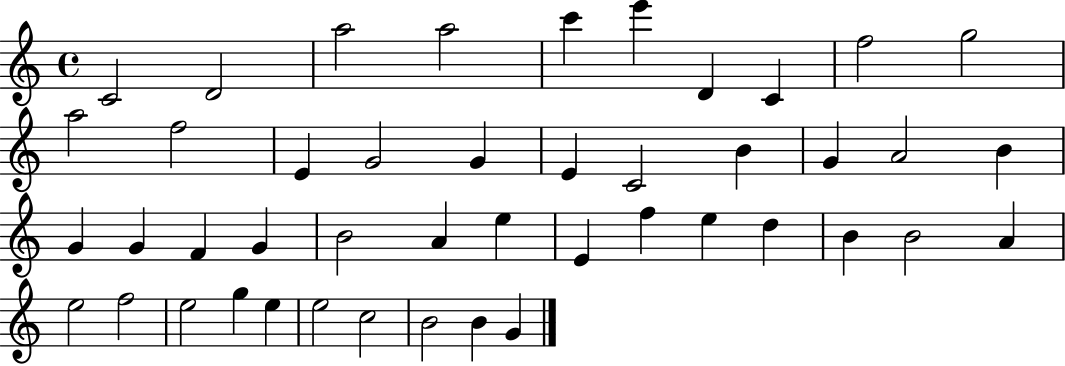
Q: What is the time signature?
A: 4/4